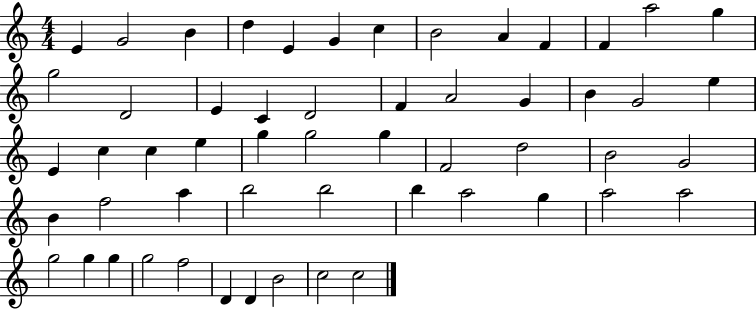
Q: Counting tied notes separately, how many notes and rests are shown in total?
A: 55